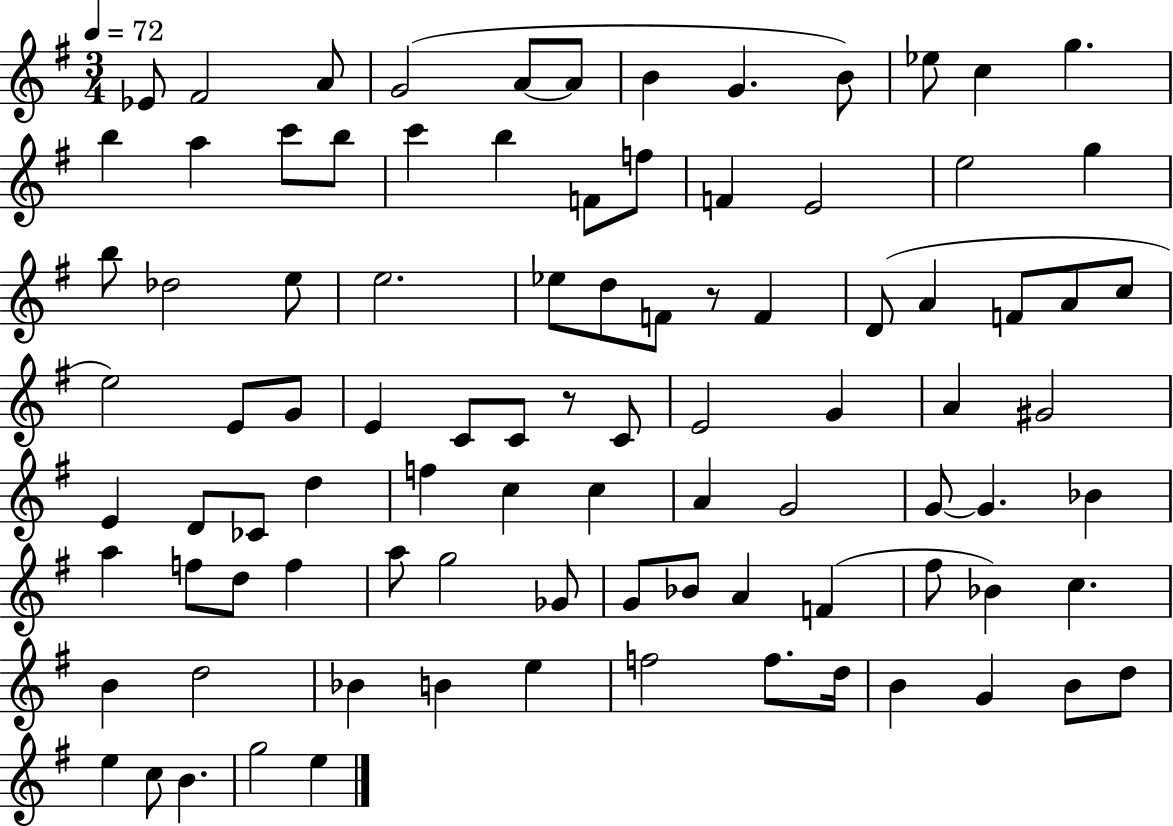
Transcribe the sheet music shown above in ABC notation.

X:1
T:
M:3/4
L:1/8
Q:1/4=72
K:G
_E F4 A | (G4 A- A | B2 G3 B) | _e c2 g3 |
b2 a2 c' b | c'2 b2 =F =f | =F2 E4 | e4 g2 |
b _d4 e | e6 | _e d =F z =F2 | (D A2 =F A c |
e4) E G | E2 C C z C | E4 G2 | A2 ^G4 |
E2 D _C d2 | =f2 c2 c2 | A2 G4 | G- G3 _B2 |
a2 =f d =f2 | a g4 _G | G _B A2 (=F2 | f _B2) c3 |
B2 d4 | _B2 =B2 e2 | =f4 =f3/2 d/2 | B2 G2 B d |
e2 c B3 | g4 e2 |]